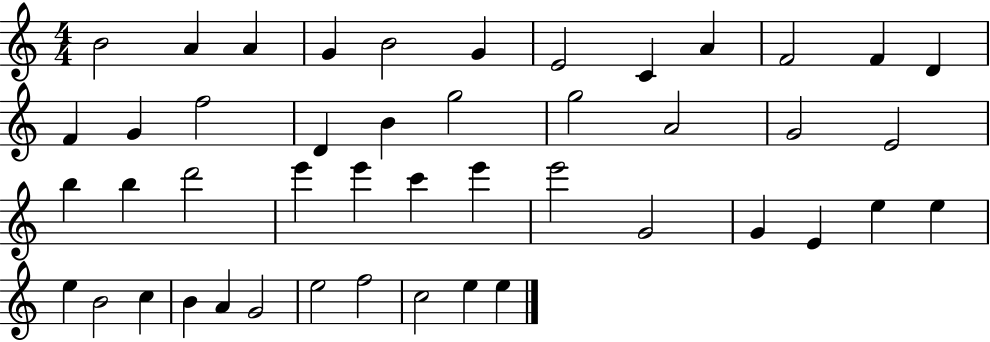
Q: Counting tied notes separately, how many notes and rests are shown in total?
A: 46